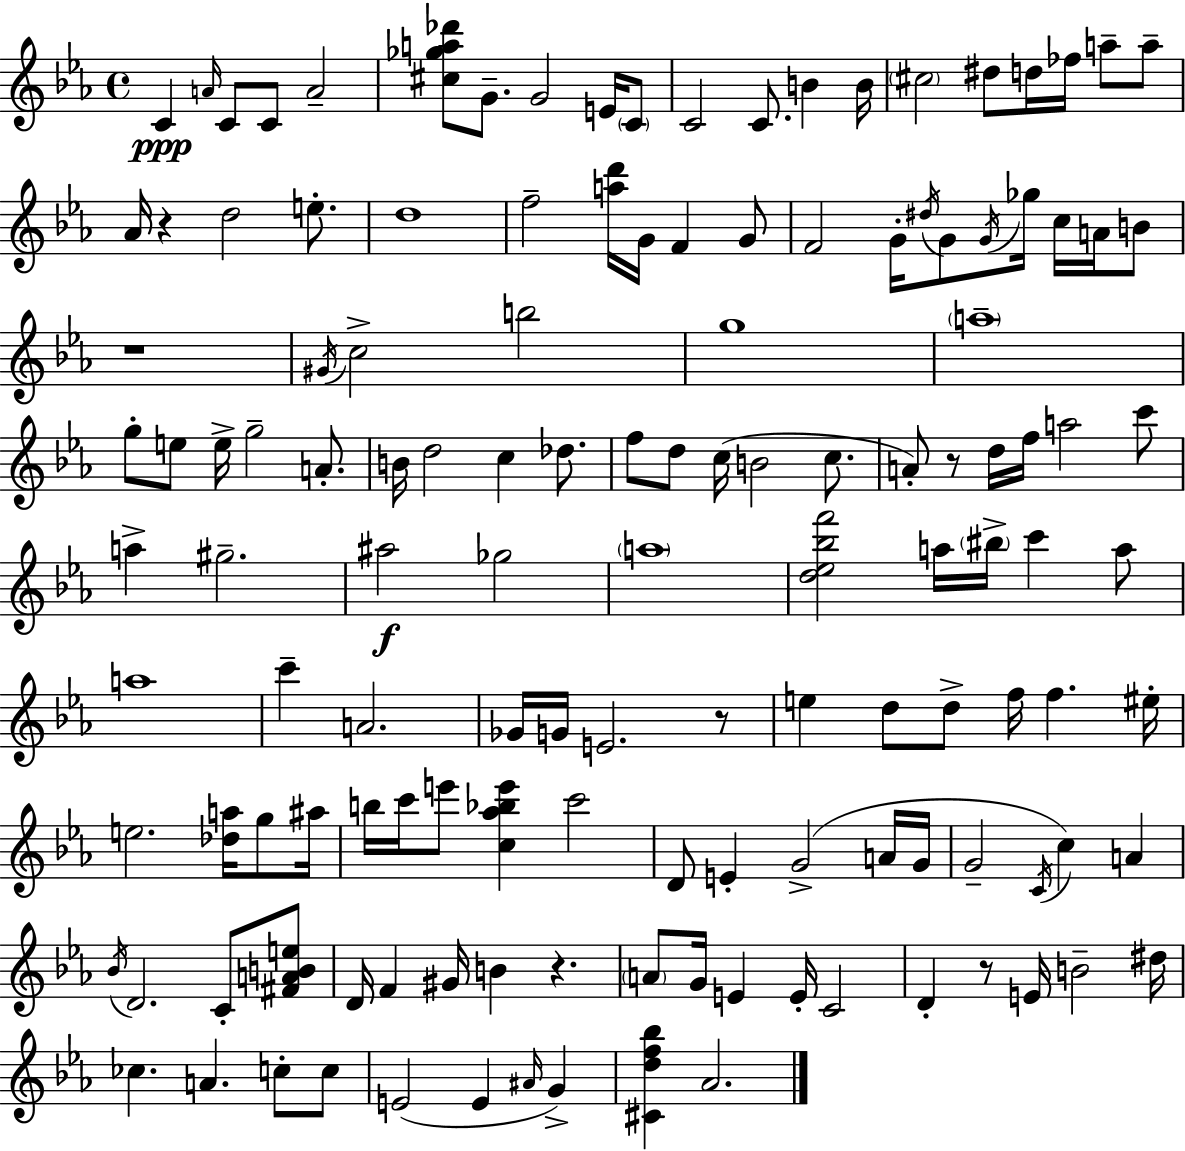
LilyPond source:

{
  \clef treble
  \time 4/4
  \defaultTimeSignature
  \key c \minor
  c'4\ppp \grace { a'16 } c'8 c'8 a'2-- | <cis'' ges'' a'' des'''>8 g'8.-- g'2 e'16 \parenthesize c'8 | c'2 c'8. b'4 b'16 | \parenthesize cis''2 dis''8 d''16 fes''16 a''8-- a''8-- | \break aes'16 r4 d''2 e''8.-. | d''1 | f''2-- <a'' d'''>16 g'16 f'4 g'8 | f'2 g'16-. \acciaccatura { dis''16 } g'8 \acciaccatura { g'16 } ges''16 c''16 a'16 b'8 | \break r1 | \acciaccatura { gis'16 } c''2-> b''2 | g''1 | \parenthesize a''1-- | \break g''8-. e''8 e''16-> g''2-- a'8.-. | b'16 d''2 c''4 des''8. | f''8 d''8 c''16( b'2 c''8. | a'8-.) r8 d''16 f''16 a''2 c'''8 | \break a''4-> gis''2.-- | ais''2\f ges''2 | \parenthesize a''1 | <d'' ees'' bes'' f'''>2 a''16 \parenthesize bis''16-> c'''4 a''8 | \break a''1 | c'''4-- a'2. | ges'16 g'16 e'2. r8 | e''4 d''8 d''8-> f''16 f''4. eis''16-. | \break e''2. <des'' a''>16 g''8 ais''16 | b''16 c'''16 e'''8 <c'' aes'' bes'' e'''>4 c'''2 | d'8 e'4-. g'2->( a'16 g'16 | g'2-- \acciaccatura { c'16 } c''4) a'4 | \break \acciaccatura { bes'16 } d'2. c'8-. <fis' a' b' e''>8 | d'16 f'4 gis'16 b'4 r4. | \parenthesize a'8 g'16 e'4 e'16-. c'2 | d'4-. r8 e'16 b'2-- dis''16 | \break ces''4. a'4. c''8-. c''8 | e'2( e'4 \grace { ais'16 }) g'4-> | <cis' d'' f'' bes''>4 aes'2. | \bar "|."
}